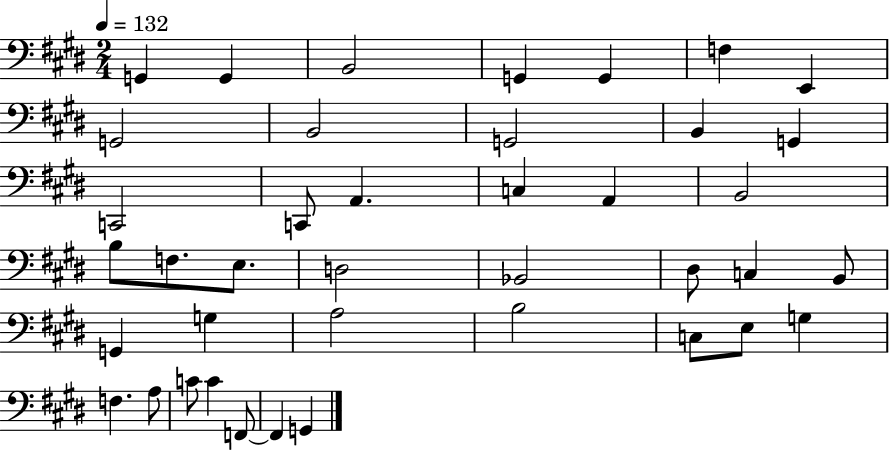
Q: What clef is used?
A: bass